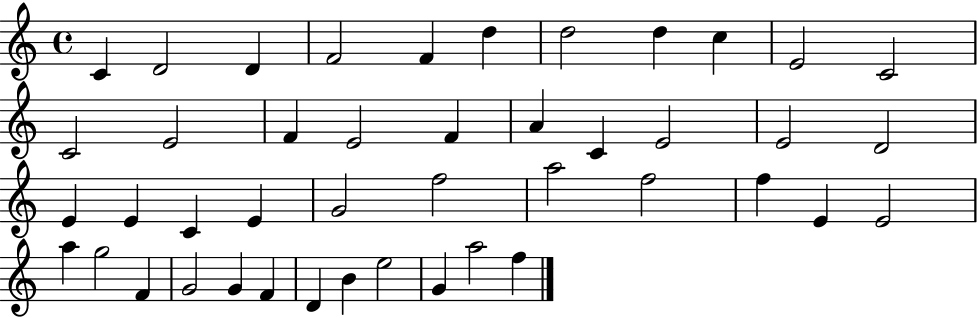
X:1
T:
M:C
L:1/8
K:C
C2 D4 D2 | F4 F2 d2 | d4 d2 c2 | E4 C4 |
C4 E4 | F2 E4 F2 | A2 C2 E4 | E4 D4 |
E2 E2 C2 E2 | G4 f4 | a4 f4 | f2 E2 E4 |
a2 g4 F2 | G4 G2 F2 | D2 B2 e4 | G2 a4 f2 |]